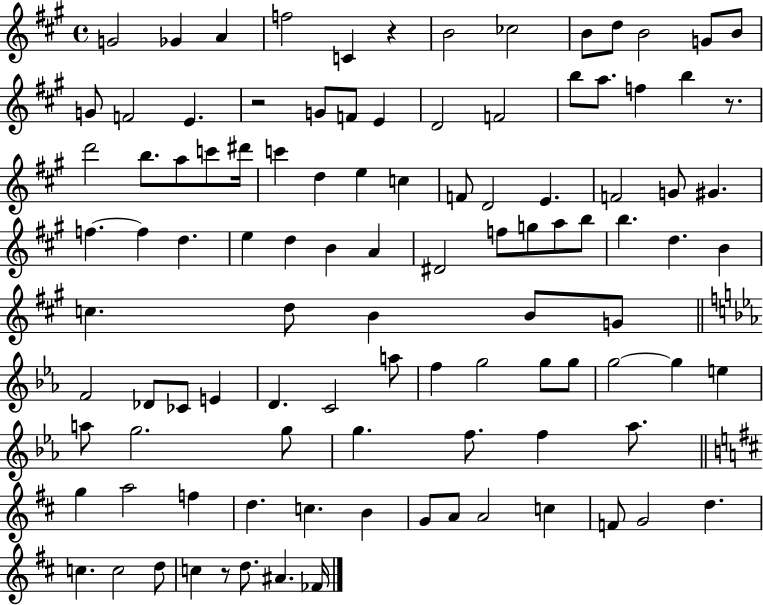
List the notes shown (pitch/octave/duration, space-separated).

G4/h Gb4/q A4/q F5/h C4/q R/q B4/h Cb5/h B4/e D5/e B4/h G4/e B4/e G4/e F4/h E4/q. R/h G4/e F4/e E4/q D4/h F4/h B5/e A5/e. F5/q B5/q R/e. D6/h B5/e. A5/e C6/e D#6/s C6/q D5/q E5/q C5/q F4/e D4/h E4/q. F4/h G4/e G#4/q. F5/q. F5/q D5/q. E5/q D5/q B4/q A4/q D#4/h F5/e G5/e A5/e B5/e B5/q. D5/q. B4/q C5/q. D5/e B4/q B4/e G4/e F4/h Db4/e Cb4/e E4/q D4/q. C4/h A5/e F5/q G5/h G5/e G5/e G5/h G5/q E5/q A5/e G5/h. G5/e G5/q. F5/e. F5/q Ab5/e. G5/q A5/h F5/q D5/q. C5/q. B4/q G4/e A4/e A4/h C5/q F4/e G4/h D5/q. C5/q. C5/h D5/e C5/q R/e D5/e. A#4/q. Fb4/s